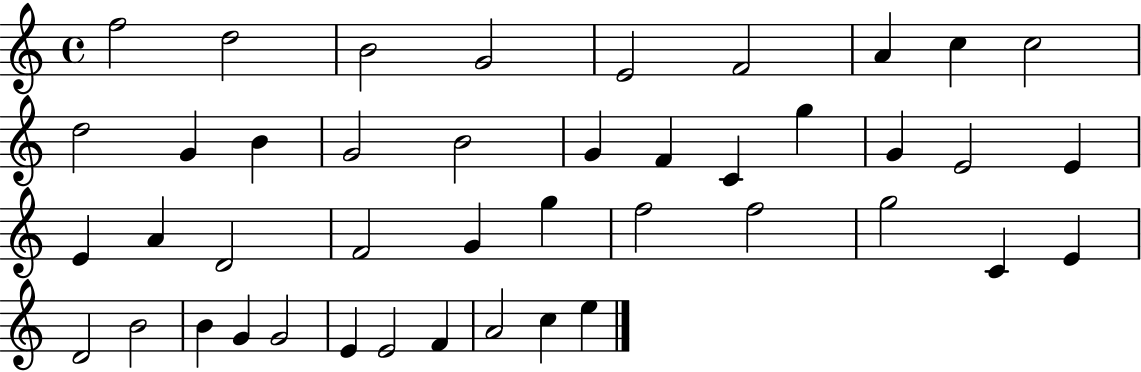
X:1
T:
M:C
L:1/8
K:C
f4 d4 | B4 G4 | E4 F4 | A2 c2 c4 |
d4 G2 B2 | G4 B4 | G2 F2 C2 g2 | G2 E4 E2 |
E2 A2 D4 | F4 G2 g2 | f4 f4 | g4 C2 E2 |
D4 B4 | B2 G2 G4 | E2 E4 F2 | A4 c2 e2 |]